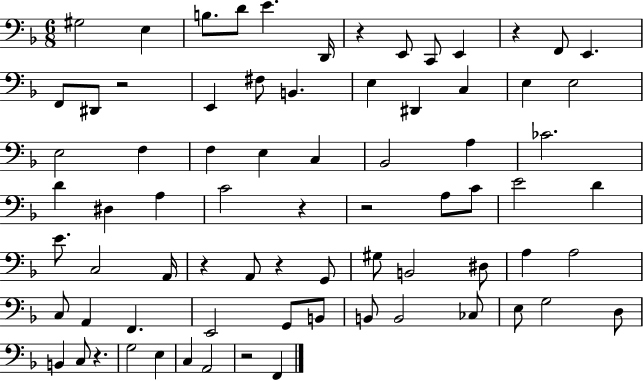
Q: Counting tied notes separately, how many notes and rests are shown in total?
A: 75